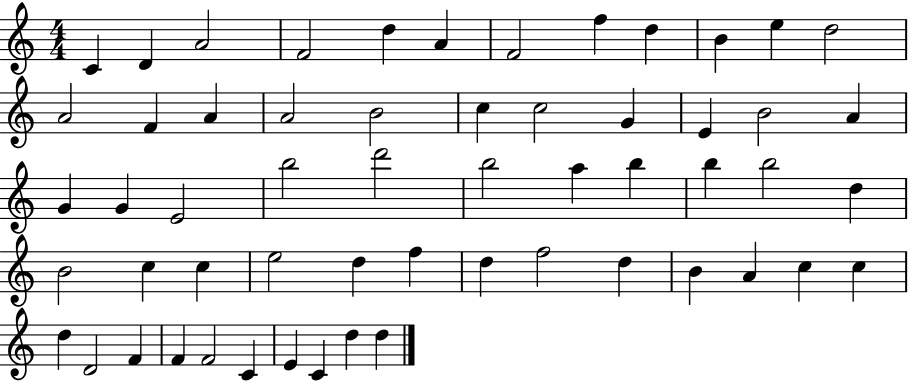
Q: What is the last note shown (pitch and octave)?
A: D5